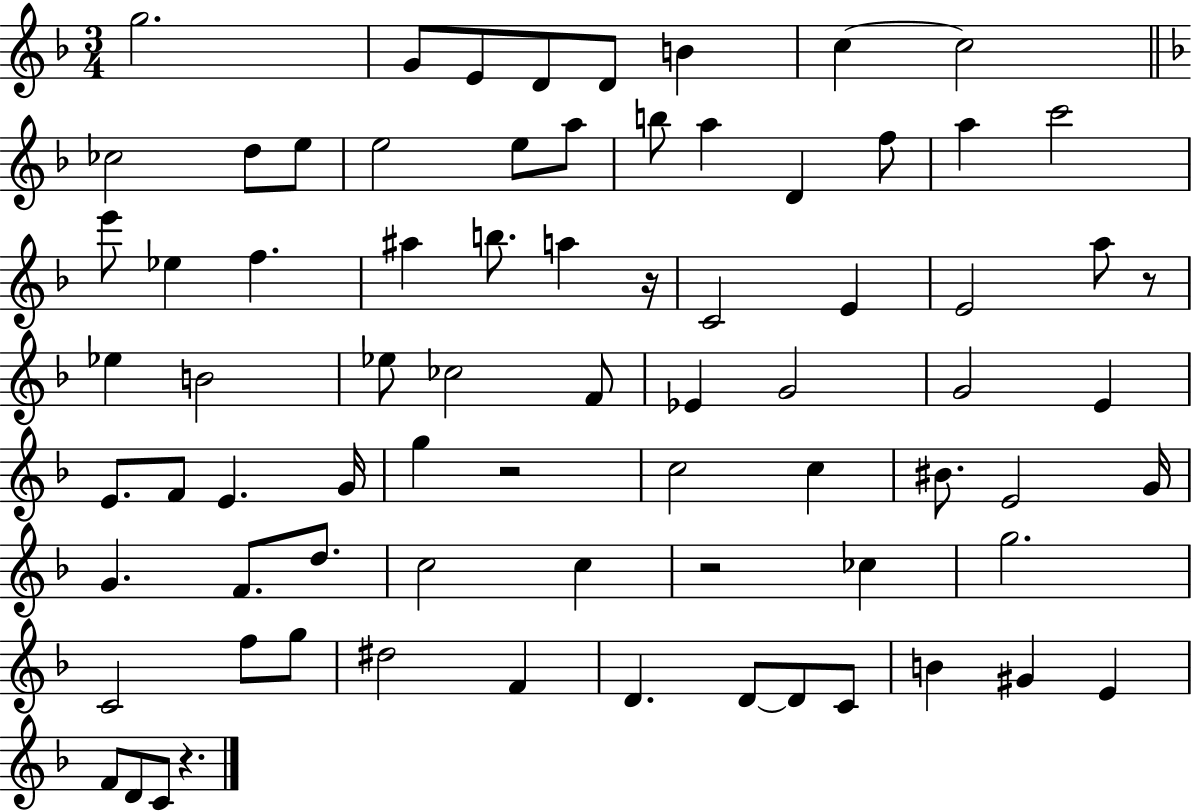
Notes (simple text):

G5/h. G4/e E4/e D4/e D4/e B4/q C5/q C5/h Cb5/h D5/e E5/e E5/h E5/e A5/e B5/e A5/q D4/q F5/e A5/q C6/h E6/e Eb5/q F5/q. A#5/q B5/e. A5/q R/s C4/h E4/q E4/h A5/e R/e Eb5/q B4/h Eb5/e Cb5/h F4/e Eb4/q G4/h G4/h E4/q E4/e. F4/e E4/q. G4/s G5/q R/h C5/h C5/q B#4/e. E4/h G4/s G4/q. F4/e. D5/e. C5/h C5/q R/h Cb5/q G5/h. C4/h F5/e G5/e D#5/h F4/q D4/q. D4/e D4/e C4/e B4/q G#4/q E4/q F4/e D4/e C4/e R/q.